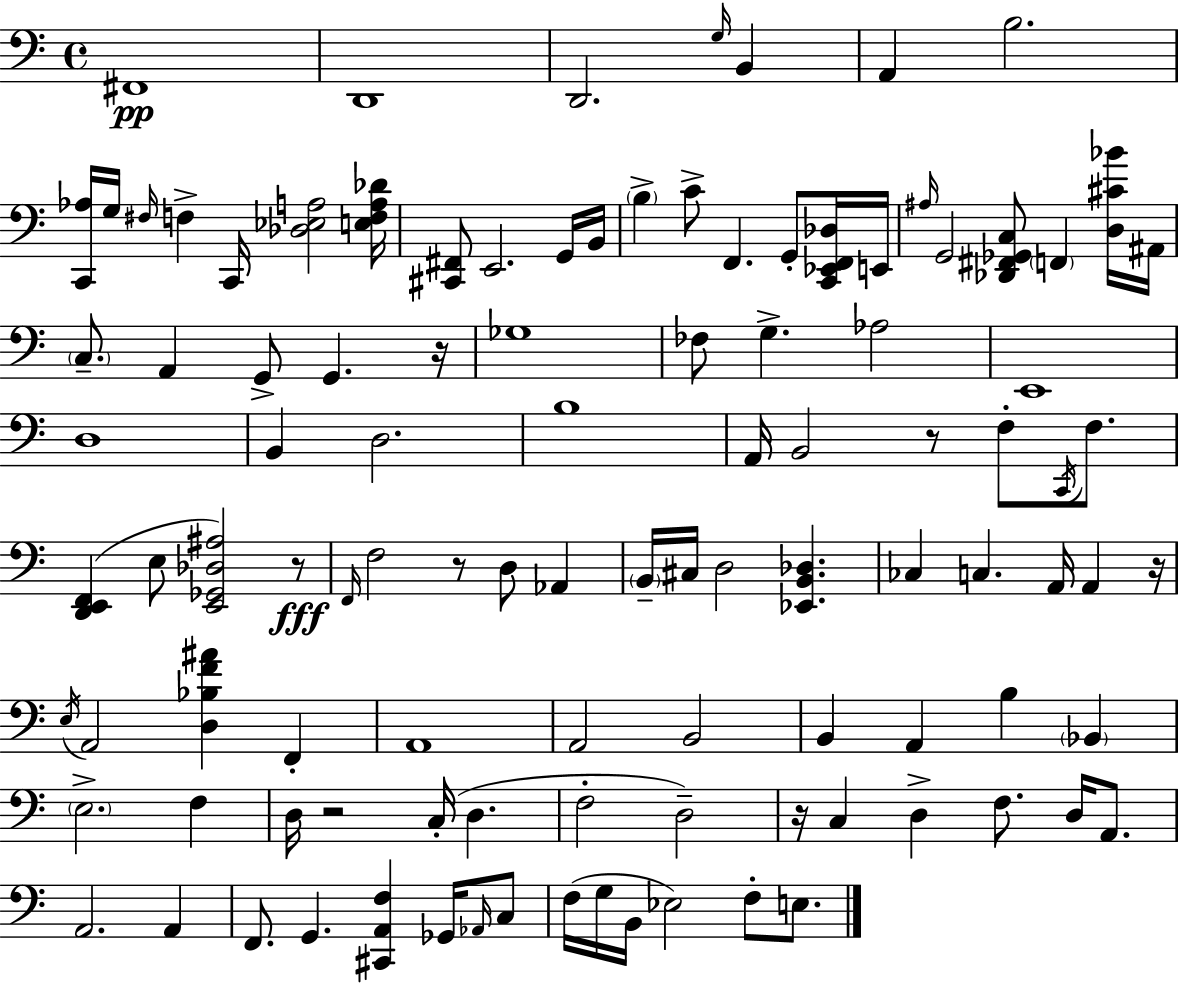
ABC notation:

X:1
T:
M:C
L:1/8
K:C clef=bass
!pp!^F,,8 | D,,8 | D,,6 {G,/2} B,,2 | A,,2 B,6 |
[C,,_A,]/2 G,/2 {^F,/2} !accent!=F,2 C,,/2 [_D,_E,=A,]4 [=E,=F,=A,_D]/2 | [^C,,^F,,] E,,6 G,,/2 B,,/2 | !accent!B,2 !accent!C F,,3 .G,, [C,,_E,,F,,_D,]/2 =E,,/2 | {^A,/2} G,,4 [_D,,^F,,_G,,C,] =F,,2 [=D,^C_B]/2 ^A,,/2 |
!tenuto!C,3/2 A,,2 !accent!G,, G,,3 z/2 | _G,8 | _F, !accent!G,3 _A,4 | E,,8 |
D,8 | B,,2 D,6 | B,8 | A,,/2 B,,4 z .F, {/C,,/2} F,3/2 |
([D,,E,,F,,]2 E, [E,,_G,,_D,^A,]4) !fff!z | {F,,/2} F,4 z D, _A,,2 | !tenuto!B,,/2 ^C,/2 D,4 [_E,,B,,_D,]3 | _C,2 =C,3 A,,/2 A,,2 z/2 |
{/E,/2} A,,4 [D,_B,F^A]2 .F,,2 | A,,8 | A,,4 B,,4 | B,,2 A,,2 B,2 _B,,2 |
!accent!E,6 F,2 | D,/2 z4 (.C,/2 D,3 | .F,4 !tenuto!D,4) | z/2 C,2 !accent!D,2 F,3/2 D,/2 A,,3/2 |
A,,6 A,,2 | F,,3/2 G,,3 [^C,,A,,F,]2 _G,,/2 {_A,,/2} =C, | (F,/2 G,/2 B,,/2 _E,4) .F, =E,3/2 |]